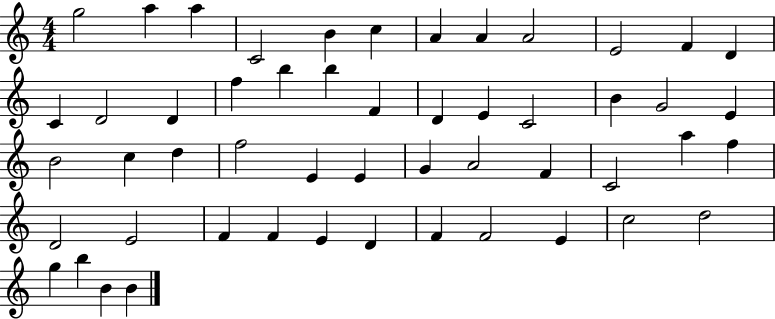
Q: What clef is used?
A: treble